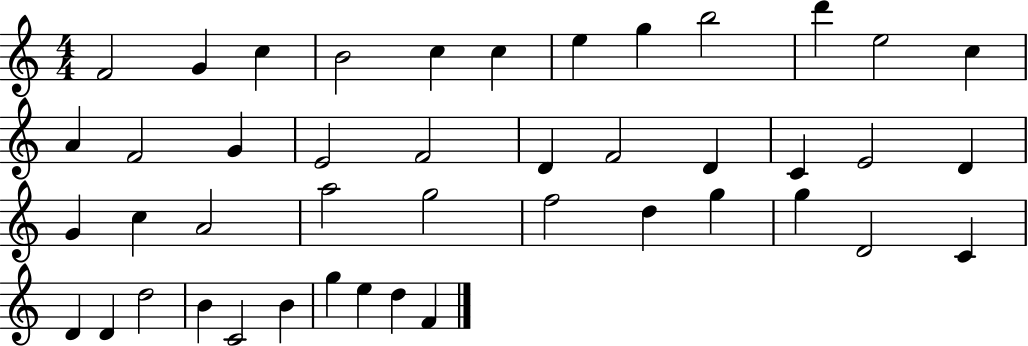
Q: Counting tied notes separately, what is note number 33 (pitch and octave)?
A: D4